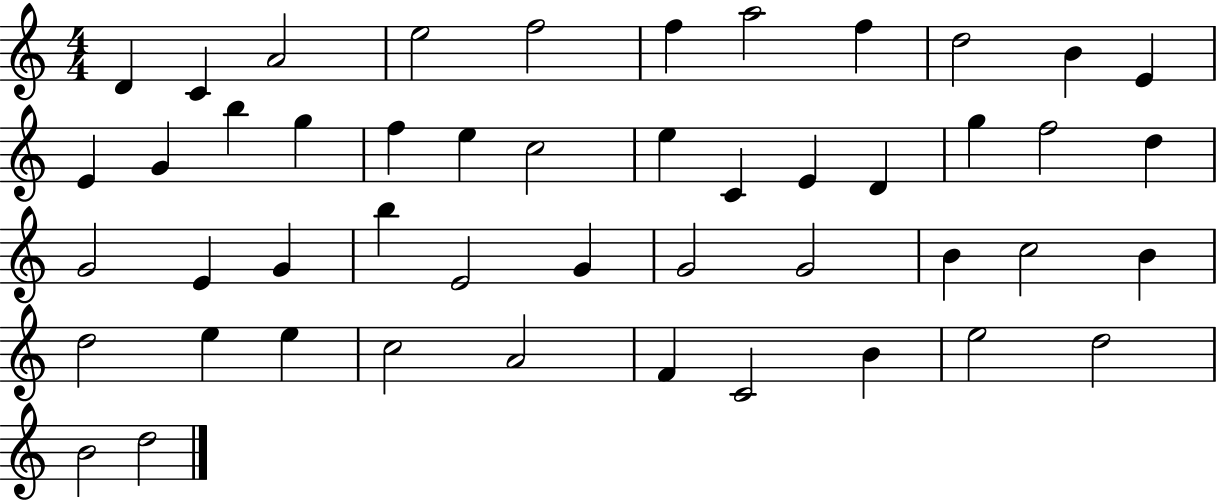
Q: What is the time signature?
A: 4/4